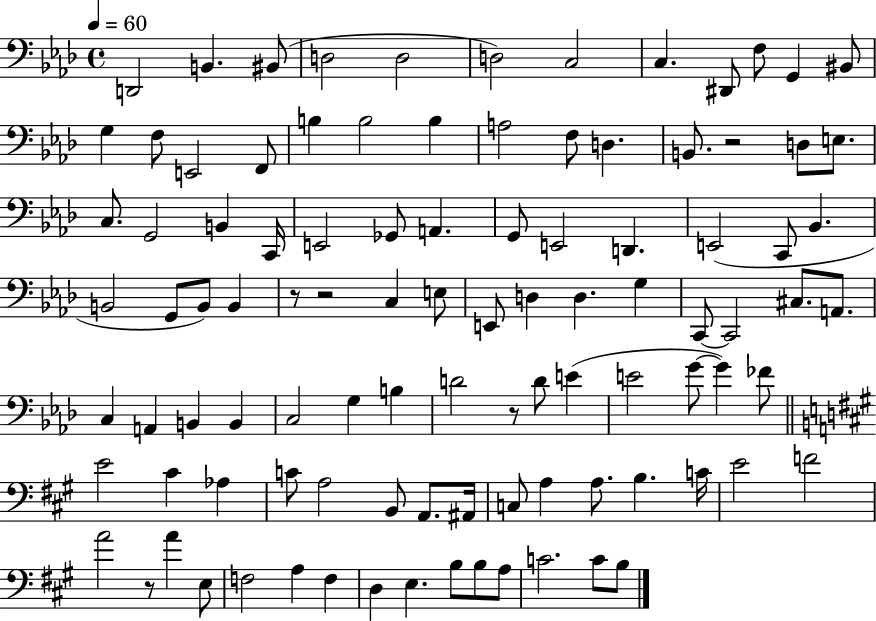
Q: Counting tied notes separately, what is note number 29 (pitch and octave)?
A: C2